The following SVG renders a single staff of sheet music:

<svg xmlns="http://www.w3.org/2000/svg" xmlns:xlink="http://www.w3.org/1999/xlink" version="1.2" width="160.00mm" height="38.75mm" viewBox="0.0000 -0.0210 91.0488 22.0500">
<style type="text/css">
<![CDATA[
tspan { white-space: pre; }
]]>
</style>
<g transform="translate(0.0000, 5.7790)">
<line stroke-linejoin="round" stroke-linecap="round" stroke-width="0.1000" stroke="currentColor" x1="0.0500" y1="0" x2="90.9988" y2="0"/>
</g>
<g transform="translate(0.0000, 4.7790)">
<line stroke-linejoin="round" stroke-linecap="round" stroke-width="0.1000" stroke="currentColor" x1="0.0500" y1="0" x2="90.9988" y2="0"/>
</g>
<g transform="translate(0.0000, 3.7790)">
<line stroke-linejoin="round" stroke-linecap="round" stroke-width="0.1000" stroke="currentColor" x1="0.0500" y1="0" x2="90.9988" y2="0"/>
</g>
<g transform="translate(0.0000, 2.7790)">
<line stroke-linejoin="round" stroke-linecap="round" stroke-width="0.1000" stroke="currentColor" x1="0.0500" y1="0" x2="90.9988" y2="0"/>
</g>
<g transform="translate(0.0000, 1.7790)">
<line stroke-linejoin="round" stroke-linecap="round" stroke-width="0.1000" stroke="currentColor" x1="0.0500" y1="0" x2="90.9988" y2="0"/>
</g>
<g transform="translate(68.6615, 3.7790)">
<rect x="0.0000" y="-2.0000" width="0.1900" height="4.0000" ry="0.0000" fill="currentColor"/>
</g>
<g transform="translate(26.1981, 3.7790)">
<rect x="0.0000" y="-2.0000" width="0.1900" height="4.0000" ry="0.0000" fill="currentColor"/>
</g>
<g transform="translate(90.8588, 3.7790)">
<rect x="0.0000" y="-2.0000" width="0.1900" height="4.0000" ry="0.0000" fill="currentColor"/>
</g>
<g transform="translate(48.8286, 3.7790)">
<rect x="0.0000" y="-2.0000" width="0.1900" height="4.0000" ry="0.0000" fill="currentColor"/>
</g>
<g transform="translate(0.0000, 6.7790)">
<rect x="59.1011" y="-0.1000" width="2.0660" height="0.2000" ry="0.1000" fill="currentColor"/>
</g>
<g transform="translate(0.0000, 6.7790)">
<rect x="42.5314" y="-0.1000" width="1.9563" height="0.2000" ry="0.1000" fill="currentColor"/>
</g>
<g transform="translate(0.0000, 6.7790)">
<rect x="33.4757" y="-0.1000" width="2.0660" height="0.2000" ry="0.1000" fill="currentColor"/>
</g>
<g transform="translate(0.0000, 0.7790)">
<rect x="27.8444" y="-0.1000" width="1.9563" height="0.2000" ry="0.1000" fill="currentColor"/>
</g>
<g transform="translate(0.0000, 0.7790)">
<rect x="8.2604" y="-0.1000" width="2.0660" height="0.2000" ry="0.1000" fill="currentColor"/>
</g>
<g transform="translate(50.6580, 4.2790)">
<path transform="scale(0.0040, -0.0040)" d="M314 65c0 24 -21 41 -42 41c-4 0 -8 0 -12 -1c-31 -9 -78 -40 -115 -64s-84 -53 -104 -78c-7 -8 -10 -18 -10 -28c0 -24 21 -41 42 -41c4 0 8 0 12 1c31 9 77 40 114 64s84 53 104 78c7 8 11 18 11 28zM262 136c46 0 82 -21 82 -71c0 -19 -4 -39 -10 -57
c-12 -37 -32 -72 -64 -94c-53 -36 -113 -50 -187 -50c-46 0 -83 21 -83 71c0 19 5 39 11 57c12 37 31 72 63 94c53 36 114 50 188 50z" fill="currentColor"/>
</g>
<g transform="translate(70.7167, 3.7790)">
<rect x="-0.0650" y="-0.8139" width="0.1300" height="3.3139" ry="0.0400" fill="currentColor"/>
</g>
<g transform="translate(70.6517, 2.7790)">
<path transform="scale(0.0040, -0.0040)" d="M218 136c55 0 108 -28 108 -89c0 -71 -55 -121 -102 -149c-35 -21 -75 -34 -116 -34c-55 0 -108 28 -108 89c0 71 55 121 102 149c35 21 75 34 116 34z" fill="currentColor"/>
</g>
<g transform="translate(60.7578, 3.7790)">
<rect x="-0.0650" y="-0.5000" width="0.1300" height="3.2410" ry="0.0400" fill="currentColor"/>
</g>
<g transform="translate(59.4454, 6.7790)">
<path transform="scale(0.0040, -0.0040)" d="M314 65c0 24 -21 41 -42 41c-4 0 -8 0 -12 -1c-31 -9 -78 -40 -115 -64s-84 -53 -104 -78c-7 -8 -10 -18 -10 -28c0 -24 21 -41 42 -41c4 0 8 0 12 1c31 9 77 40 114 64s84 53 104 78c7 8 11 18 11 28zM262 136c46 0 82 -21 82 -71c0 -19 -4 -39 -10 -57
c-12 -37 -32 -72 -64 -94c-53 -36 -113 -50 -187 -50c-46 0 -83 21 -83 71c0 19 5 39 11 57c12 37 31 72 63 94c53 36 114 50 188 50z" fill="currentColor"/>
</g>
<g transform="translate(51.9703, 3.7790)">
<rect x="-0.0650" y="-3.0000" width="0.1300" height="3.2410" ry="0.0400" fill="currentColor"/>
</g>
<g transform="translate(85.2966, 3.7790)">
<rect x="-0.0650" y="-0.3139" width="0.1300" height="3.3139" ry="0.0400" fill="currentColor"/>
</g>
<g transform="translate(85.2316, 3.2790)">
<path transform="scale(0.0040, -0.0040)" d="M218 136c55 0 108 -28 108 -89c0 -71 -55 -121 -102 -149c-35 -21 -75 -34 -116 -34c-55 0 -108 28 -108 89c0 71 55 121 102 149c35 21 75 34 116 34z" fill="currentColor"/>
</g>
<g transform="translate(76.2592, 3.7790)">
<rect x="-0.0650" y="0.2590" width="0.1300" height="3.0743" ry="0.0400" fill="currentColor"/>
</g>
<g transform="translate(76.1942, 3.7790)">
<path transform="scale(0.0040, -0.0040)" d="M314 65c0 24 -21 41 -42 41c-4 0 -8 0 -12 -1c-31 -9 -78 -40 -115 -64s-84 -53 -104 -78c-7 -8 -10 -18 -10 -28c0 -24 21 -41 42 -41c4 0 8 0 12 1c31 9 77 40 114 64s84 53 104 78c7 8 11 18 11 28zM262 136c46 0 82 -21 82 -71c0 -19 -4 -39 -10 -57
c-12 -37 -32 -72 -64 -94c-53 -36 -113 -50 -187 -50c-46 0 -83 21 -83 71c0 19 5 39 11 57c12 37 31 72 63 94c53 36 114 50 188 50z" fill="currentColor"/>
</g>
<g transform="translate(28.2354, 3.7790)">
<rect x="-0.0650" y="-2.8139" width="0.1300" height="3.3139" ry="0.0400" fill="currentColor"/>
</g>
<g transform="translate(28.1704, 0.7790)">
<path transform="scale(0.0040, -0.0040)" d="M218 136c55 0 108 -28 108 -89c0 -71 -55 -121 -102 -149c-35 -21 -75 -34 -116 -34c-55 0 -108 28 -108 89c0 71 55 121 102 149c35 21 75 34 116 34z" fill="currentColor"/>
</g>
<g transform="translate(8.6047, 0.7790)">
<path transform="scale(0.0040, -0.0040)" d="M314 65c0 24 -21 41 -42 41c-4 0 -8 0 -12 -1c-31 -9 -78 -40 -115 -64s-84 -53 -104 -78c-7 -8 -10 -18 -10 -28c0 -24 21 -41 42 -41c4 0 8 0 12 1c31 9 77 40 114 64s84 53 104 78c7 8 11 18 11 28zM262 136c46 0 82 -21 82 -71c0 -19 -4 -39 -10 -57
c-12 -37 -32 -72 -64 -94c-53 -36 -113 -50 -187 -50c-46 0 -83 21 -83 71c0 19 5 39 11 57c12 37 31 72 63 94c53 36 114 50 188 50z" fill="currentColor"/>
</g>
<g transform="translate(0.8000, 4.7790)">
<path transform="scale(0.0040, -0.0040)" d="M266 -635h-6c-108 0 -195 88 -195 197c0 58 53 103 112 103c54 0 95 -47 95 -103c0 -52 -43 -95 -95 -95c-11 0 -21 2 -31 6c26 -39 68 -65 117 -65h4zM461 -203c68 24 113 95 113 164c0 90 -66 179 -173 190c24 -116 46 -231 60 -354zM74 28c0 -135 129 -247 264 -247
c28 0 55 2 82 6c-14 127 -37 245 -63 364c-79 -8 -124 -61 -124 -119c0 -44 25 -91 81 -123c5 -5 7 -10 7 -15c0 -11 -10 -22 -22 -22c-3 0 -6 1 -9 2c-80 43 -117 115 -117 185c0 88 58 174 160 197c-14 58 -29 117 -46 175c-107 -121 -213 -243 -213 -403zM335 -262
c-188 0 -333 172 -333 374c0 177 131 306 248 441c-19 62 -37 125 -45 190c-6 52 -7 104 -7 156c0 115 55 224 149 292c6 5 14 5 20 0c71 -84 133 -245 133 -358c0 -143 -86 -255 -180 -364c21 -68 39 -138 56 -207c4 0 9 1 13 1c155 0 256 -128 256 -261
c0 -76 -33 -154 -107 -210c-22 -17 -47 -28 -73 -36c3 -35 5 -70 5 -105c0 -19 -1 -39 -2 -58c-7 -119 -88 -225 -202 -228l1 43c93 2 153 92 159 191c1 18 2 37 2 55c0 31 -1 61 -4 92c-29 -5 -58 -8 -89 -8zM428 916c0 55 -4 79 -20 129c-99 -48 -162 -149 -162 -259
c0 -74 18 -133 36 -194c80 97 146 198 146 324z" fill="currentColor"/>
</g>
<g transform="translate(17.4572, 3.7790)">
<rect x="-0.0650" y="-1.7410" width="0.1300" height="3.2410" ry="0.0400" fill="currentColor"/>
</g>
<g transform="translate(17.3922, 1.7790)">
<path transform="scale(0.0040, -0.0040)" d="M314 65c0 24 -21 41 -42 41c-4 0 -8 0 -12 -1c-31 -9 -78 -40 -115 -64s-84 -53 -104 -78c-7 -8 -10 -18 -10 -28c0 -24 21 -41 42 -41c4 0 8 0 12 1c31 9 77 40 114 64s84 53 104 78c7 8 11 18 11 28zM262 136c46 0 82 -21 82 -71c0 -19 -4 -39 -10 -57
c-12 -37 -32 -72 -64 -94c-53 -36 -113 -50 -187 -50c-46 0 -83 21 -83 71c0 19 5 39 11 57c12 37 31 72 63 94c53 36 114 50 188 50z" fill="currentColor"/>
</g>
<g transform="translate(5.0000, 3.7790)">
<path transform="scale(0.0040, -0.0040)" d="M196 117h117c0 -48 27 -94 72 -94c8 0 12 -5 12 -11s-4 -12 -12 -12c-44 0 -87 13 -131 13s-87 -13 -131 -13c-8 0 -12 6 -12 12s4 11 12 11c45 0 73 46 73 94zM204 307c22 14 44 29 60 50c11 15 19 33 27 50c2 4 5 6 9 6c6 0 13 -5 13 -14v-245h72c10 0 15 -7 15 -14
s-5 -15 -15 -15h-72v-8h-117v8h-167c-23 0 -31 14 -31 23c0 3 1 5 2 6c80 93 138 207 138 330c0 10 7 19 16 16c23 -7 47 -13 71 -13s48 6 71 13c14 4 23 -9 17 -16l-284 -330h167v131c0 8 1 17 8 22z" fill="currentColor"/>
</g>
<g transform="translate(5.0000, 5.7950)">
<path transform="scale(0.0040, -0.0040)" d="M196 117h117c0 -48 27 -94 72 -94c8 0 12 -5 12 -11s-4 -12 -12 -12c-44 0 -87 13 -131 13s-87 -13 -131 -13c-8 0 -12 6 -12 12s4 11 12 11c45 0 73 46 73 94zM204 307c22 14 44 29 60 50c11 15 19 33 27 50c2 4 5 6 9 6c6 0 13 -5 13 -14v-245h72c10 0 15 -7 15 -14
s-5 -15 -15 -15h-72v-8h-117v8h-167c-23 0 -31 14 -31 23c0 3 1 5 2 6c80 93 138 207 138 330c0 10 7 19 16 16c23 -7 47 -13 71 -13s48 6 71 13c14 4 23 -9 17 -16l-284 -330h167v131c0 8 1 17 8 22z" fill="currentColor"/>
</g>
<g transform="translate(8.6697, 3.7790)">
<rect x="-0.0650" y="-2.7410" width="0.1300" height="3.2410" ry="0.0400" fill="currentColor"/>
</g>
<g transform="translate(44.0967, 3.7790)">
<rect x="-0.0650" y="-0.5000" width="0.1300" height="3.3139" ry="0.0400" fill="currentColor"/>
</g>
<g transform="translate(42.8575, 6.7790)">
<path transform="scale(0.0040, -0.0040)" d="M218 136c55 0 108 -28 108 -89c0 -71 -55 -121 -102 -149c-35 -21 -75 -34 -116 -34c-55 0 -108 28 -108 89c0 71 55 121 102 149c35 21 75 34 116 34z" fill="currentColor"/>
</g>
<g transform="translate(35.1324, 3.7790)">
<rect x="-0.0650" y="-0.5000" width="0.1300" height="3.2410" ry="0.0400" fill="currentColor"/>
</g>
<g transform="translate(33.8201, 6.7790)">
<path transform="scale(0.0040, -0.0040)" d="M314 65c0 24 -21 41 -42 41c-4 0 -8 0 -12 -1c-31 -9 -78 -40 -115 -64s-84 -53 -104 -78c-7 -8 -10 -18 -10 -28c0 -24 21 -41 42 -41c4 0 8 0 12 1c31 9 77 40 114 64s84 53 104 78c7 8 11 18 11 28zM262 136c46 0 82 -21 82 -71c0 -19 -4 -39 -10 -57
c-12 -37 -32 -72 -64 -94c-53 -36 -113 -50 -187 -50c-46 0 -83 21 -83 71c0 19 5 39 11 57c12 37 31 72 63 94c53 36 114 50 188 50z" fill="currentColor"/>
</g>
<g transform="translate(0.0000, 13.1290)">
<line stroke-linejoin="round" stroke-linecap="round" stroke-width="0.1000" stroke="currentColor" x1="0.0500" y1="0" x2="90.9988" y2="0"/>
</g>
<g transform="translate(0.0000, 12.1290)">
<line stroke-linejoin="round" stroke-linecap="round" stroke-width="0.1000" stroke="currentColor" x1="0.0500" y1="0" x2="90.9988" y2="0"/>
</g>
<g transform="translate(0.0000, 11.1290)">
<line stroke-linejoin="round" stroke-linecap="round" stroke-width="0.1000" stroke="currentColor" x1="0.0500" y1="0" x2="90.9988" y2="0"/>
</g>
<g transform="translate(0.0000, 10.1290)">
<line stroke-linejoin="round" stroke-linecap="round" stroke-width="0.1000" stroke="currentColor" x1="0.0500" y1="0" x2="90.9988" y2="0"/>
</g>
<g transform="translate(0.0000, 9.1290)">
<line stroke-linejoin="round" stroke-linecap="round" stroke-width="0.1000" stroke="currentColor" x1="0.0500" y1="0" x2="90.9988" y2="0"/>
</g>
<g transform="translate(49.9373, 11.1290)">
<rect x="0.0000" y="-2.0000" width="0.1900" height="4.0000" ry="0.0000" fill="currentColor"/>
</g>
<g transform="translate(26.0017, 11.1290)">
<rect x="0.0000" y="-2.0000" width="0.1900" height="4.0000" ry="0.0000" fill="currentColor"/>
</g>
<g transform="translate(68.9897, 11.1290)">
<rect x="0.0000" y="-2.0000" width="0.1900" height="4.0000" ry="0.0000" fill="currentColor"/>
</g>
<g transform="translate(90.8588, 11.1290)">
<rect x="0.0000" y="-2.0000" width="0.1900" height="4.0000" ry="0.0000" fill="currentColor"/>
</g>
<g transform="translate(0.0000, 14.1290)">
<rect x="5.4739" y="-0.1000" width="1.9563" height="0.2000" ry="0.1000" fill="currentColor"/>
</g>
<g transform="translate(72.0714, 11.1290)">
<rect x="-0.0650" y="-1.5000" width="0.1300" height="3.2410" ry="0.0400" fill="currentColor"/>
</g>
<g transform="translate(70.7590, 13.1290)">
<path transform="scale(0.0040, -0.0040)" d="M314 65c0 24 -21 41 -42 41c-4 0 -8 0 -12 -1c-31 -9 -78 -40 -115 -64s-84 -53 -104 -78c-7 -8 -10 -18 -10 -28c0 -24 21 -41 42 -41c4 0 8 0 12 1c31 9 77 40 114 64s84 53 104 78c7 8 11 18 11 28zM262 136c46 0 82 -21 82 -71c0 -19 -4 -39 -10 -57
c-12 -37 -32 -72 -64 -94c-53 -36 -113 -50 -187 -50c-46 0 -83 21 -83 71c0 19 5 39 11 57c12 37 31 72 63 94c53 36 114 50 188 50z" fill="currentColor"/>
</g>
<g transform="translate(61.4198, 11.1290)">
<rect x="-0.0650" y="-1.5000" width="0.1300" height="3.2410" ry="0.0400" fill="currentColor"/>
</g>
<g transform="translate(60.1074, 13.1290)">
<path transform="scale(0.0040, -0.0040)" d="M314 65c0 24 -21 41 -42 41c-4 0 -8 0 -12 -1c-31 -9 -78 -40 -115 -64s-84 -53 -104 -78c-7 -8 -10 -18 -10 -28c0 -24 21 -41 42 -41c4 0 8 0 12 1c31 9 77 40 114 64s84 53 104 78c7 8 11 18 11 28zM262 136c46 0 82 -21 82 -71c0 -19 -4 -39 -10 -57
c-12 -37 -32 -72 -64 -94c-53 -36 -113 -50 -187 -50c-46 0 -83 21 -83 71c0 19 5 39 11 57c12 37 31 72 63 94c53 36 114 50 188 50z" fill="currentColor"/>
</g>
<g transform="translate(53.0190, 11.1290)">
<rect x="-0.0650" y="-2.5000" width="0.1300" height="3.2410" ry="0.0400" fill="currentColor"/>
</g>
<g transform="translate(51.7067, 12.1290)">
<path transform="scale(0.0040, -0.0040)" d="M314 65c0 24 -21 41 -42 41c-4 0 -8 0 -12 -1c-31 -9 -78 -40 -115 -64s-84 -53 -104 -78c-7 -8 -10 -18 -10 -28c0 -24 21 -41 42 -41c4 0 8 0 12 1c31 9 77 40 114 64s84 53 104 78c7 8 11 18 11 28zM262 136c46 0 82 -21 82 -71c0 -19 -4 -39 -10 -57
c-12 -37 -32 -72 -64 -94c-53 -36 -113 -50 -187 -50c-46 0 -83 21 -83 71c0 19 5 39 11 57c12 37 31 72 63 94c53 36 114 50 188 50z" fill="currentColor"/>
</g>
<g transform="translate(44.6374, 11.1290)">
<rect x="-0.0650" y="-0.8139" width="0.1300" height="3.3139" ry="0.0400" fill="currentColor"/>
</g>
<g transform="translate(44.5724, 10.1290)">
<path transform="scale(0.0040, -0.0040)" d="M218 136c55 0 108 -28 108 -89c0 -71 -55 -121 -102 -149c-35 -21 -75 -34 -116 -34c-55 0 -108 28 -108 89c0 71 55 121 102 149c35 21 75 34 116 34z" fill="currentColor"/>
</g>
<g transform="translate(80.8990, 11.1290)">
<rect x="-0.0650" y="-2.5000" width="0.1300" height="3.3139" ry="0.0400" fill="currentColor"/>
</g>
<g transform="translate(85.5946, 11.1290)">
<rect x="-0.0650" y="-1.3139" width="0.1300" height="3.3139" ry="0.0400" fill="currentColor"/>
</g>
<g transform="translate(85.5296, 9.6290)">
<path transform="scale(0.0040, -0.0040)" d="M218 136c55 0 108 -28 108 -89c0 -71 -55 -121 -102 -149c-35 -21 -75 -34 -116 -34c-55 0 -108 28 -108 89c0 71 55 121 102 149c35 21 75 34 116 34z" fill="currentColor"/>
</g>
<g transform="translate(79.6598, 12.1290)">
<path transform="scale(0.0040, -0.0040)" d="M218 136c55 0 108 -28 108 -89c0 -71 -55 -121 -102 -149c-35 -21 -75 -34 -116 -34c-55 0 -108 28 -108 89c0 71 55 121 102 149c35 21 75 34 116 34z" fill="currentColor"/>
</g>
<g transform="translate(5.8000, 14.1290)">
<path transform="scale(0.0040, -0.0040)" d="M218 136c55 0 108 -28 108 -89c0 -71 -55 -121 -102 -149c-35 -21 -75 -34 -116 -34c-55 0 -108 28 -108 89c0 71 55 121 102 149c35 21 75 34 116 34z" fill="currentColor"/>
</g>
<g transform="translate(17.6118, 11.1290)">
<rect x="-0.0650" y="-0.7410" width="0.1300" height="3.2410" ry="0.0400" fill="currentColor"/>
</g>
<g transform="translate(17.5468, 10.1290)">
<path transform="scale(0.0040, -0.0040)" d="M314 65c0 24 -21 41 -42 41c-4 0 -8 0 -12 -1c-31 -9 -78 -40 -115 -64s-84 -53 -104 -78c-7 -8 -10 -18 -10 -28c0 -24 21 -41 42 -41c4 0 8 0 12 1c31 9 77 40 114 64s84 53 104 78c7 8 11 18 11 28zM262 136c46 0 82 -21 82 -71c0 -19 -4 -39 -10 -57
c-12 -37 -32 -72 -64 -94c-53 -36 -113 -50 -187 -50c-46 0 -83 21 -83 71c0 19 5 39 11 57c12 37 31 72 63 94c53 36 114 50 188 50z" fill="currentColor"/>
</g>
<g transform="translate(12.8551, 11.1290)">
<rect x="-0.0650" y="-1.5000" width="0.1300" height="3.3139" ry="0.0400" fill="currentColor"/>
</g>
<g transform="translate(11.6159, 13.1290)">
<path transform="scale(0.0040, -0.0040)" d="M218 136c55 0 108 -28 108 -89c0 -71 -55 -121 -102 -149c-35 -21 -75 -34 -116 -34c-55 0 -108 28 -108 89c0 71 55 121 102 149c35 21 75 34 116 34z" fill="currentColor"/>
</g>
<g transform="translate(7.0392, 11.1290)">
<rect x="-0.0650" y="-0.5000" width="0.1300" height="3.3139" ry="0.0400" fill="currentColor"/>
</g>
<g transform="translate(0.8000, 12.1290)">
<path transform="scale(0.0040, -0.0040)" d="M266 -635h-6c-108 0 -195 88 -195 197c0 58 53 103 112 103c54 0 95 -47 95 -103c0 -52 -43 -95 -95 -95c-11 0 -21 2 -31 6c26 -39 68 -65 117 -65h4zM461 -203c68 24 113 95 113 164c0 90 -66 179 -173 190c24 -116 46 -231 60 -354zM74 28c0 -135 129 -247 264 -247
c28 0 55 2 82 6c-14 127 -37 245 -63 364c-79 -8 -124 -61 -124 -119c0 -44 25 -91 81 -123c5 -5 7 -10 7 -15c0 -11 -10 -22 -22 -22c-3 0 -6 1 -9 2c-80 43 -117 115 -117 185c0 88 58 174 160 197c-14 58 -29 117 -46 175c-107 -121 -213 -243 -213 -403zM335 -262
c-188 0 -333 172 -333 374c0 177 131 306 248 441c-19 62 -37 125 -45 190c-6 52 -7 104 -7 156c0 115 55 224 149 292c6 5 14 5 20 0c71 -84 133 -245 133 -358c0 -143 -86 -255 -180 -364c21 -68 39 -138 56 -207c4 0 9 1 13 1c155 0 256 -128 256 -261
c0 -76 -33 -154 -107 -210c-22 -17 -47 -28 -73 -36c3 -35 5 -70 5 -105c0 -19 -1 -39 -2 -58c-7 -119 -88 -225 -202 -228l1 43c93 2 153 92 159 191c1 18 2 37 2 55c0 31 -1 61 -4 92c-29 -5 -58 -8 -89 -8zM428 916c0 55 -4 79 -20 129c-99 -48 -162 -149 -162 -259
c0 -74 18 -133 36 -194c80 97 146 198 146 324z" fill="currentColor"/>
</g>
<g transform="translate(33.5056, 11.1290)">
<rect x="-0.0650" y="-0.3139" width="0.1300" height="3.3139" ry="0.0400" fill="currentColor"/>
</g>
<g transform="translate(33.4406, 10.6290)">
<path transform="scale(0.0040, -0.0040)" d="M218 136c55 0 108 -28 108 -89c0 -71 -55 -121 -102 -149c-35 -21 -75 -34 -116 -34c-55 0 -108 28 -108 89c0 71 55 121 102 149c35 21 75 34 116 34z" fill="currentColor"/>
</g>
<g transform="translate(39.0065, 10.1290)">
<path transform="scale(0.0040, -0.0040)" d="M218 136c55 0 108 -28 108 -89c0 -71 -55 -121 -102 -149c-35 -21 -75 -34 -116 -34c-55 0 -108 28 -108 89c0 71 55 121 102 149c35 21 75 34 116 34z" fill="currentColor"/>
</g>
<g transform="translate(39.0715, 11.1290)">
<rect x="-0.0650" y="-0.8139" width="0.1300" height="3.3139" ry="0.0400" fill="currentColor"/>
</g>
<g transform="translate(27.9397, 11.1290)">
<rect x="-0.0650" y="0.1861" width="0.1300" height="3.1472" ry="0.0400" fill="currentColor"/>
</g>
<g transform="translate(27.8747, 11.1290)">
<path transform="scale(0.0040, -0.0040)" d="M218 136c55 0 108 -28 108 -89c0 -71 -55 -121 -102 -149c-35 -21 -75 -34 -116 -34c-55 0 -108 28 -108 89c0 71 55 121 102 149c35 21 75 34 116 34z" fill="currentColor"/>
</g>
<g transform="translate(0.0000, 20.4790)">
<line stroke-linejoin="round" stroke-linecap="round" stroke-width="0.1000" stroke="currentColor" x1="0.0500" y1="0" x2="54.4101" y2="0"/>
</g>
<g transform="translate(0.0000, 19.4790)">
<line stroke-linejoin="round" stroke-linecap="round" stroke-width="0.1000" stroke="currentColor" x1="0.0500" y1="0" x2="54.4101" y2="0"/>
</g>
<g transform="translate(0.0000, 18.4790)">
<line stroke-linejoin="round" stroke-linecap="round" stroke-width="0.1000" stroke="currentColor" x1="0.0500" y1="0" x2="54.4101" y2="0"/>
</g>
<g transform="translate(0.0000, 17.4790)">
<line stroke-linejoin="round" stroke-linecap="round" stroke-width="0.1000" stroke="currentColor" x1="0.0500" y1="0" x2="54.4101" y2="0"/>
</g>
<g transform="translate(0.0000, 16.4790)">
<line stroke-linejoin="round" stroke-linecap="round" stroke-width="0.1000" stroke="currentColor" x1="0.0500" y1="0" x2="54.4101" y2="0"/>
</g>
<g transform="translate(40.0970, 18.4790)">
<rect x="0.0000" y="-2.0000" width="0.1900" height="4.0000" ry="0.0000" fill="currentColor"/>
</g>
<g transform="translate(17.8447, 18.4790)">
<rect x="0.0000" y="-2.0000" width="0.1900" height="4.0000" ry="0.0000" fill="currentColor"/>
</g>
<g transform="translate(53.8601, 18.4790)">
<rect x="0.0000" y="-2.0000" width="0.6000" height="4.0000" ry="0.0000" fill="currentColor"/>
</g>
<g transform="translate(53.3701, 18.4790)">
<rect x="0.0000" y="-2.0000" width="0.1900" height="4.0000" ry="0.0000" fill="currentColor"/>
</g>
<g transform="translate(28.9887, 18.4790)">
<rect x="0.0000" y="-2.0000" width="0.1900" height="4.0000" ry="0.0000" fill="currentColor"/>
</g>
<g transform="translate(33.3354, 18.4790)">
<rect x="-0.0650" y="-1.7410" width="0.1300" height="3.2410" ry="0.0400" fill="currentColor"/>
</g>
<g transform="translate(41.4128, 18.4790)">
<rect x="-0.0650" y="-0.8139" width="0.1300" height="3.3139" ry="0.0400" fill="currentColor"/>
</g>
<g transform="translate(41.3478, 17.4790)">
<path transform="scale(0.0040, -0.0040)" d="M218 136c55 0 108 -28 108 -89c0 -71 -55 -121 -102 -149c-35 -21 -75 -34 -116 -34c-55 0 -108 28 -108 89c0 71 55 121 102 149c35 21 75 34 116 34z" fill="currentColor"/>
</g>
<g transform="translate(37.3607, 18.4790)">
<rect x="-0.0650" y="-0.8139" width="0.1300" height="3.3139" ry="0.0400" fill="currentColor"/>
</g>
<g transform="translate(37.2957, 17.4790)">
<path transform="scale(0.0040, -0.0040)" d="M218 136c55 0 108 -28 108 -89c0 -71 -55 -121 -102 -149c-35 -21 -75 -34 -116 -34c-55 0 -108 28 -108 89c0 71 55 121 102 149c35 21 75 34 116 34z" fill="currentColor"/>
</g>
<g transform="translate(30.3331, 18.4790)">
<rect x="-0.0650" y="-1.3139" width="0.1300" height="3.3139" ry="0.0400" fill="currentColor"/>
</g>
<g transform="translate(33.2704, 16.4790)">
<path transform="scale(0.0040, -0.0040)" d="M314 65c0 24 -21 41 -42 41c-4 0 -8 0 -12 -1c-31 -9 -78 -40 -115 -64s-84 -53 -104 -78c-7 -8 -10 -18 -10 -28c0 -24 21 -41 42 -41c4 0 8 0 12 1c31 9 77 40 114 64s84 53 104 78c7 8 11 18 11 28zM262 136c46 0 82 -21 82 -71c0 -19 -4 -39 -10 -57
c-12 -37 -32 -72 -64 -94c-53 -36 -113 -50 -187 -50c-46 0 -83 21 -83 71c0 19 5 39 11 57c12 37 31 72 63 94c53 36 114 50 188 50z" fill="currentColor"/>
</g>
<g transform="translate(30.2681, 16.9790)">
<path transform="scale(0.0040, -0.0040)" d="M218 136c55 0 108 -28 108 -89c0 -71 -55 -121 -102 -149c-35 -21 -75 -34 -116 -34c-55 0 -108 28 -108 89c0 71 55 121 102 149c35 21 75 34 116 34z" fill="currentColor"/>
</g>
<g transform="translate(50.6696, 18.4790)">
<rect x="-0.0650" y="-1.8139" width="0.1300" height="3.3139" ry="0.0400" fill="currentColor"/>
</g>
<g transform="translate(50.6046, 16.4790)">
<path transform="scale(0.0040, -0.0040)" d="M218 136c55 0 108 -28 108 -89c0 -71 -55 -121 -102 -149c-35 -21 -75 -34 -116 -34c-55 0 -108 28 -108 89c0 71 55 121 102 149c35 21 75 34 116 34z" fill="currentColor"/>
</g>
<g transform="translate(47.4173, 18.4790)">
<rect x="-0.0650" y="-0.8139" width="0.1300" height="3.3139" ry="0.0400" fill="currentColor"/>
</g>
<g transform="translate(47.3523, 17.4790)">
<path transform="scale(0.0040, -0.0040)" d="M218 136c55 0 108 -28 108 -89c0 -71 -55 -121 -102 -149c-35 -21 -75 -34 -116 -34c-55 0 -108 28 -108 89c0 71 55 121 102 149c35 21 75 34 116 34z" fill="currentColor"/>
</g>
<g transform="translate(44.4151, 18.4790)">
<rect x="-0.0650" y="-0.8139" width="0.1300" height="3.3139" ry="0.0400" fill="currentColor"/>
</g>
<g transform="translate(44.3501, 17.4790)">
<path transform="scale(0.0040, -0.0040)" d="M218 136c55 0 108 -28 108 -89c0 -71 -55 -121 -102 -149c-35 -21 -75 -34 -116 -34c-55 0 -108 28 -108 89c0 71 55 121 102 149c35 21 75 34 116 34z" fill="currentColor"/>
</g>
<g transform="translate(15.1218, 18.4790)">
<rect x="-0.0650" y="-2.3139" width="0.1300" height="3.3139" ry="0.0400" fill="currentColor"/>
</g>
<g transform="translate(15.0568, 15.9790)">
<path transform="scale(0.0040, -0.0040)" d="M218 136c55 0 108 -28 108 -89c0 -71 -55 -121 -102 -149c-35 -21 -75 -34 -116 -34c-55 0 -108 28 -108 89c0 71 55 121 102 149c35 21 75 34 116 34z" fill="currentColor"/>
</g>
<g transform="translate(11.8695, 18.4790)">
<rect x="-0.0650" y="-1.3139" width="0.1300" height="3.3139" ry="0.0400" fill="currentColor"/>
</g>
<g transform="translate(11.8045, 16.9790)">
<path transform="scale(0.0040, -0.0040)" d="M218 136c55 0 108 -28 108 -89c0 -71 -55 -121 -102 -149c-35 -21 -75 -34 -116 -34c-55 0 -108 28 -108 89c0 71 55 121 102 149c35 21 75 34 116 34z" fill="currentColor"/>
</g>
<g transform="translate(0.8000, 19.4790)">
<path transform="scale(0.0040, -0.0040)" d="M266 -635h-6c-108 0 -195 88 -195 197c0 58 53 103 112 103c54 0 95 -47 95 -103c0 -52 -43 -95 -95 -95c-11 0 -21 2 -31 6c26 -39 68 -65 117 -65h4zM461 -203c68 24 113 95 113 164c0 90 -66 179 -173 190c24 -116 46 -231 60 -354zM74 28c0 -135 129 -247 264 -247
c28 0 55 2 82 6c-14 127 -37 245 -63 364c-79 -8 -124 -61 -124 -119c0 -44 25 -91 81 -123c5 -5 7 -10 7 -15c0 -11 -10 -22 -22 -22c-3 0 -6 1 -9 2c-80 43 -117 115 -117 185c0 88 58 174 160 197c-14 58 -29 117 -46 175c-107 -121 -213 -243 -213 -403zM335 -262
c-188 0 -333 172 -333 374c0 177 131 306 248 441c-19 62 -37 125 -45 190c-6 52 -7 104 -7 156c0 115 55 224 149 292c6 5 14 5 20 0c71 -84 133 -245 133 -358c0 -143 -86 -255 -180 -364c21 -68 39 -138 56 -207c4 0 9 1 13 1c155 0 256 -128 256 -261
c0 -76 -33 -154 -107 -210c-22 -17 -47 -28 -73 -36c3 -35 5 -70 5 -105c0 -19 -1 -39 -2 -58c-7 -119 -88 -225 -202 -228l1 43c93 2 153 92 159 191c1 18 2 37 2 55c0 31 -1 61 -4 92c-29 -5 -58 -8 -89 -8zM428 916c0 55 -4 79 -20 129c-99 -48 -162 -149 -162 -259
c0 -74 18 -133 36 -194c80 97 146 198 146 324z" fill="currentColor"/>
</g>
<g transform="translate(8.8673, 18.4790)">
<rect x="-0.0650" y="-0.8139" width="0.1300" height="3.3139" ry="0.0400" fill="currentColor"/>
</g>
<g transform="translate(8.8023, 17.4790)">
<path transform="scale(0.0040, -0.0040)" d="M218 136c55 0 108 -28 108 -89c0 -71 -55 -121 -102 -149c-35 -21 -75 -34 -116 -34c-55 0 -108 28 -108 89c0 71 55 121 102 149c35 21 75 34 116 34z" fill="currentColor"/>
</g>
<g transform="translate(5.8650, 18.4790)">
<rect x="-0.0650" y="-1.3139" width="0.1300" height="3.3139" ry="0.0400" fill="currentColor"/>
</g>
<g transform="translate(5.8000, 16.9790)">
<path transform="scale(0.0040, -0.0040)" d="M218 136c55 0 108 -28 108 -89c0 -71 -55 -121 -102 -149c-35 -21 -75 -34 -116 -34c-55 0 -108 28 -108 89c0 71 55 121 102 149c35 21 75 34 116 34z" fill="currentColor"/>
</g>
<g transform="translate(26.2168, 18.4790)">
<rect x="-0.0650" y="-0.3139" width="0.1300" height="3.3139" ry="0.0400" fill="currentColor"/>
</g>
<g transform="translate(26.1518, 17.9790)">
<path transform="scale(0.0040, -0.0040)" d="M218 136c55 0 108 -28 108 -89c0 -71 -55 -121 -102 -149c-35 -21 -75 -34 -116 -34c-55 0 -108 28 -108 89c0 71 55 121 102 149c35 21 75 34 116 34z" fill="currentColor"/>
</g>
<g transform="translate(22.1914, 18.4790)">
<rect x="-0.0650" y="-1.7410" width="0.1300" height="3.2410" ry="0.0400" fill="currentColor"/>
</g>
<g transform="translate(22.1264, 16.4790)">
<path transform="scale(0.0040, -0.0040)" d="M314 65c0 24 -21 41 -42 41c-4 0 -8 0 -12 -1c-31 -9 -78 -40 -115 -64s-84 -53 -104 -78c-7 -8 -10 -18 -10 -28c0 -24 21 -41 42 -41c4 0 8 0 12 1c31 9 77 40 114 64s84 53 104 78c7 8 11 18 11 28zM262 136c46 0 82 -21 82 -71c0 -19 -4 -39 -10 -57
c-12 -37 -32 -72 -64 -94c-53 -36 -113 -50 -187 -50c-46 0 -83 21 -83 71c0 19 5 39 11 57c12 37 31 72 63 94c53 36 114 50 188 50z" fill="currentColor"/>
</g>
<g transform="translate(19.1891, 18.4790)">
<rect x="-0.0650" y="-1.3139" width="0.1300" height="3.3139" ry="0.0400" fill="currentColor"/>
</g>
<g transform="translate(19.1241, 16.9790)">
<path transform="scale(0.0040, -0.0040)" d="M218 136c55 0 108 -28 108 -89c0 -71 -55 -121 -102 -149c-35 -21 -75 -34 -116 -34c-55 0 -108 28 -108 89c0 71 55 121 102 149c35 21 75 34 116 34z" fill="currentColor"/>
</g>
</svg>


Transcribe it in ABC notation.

X:1
T:
M:4/4
L:1/8
K:C
a4 f4 | a2 C4 C2 | A4 C4 | d2 B4 c2 |
C2 E2 d4 | B2 c2 d2 d2 | G4 E4 | E4 G2 e2 |
e2 d2 e2 g2 | e2 f4 c2 | e2 f4 d2 | d2 d2 d2 f2 |]